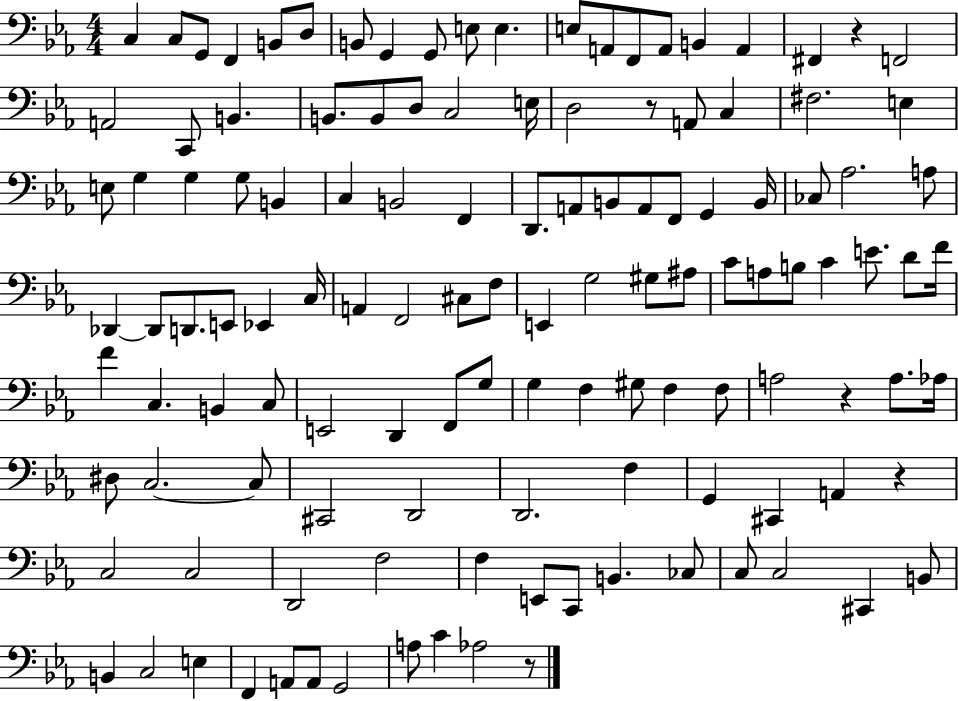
C3/q C3/e G2/e F2/q B2/e D3/e B2/e G2/q G2/e E3/e E3/q. E3/e A2/e F2/e A2/e B2/q A2/q F#2/q R/q F2/h A2/h C2/e B2/q. B2/e. B2/e D3/e C3/h E3/s D3/h R/e A2/e C3/q F#3/h. E3/q E3/e G3/q G3/q G3/e B2/q C3/q B2/h F2/q D2/e. A2/e B2/e A2/e F2/e G2/q B2/s Cb3/e Ab3/h. A3/e Db2/q Db2/e D2/e. E2/e Eb2/q C3/s A2/q F2/h C#3/e F3/e E2/q G3/h G#3/e A#3/e C4/e A3/e B3/e C4/q E4/e. D4/e F4/s F4/q C3/q. B2/q C3/e E2/h D2/q F2/e G3/e G3/q F3/q G#3/e F3/q F3/e A3/h R/q A3/e. Ab3/s D#3/e C3/h. C3/e C#2/h D2/h D2/h. F3/q G2/q C#2/q A2/q R/q C3/h C3/h D2/h F3/h F3/q E2/e C2/e B2/q. Cb3/e C3/e C3/h C#2/q B2/e B2/q C3/h E3/q F2/q A2/e A2/e G2/h A3/e C4/q Ab3/h R/e